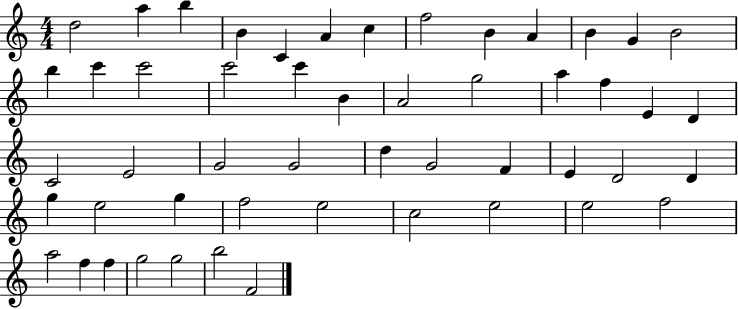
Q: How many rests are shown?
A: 0